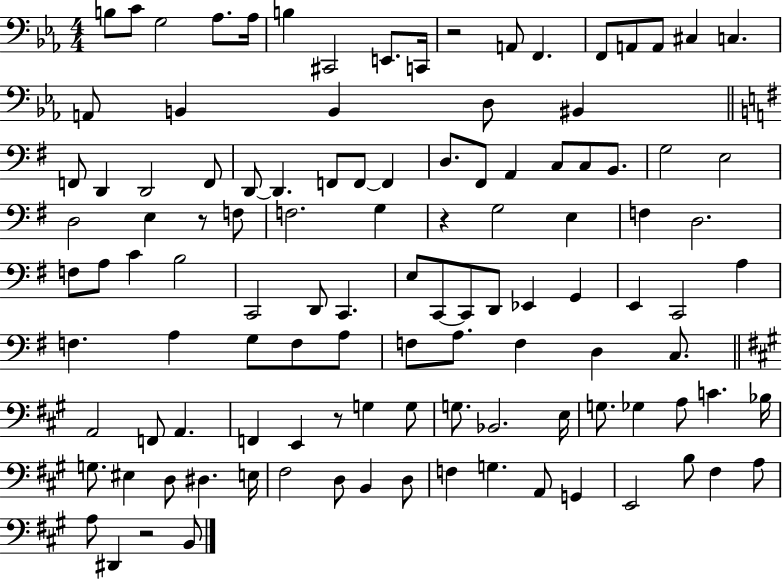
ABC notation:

X:1
T:
M:4/4
L:1/8
K:Eb clef=bass
=B, C G,4 A,3/2 A,/2 | =B,2 ^C,,4 =E,,3/2 =C,,/2 | z4 =A,, F,,3 | F,, =A,, =A,, ^C,2 =C,3 |
=A,, =B,,2 =B,,2 D, ^B,,2 ||
K:G clef=bass
=F,, D,,2 D,,4 =F,, | D,,- D,,3 =F,, =F,,- =F,,2 | D,3/2 F,, A,,2 C, C, B,,3/2 | G,4 E,4 |
D,4 E,2 z =F, | =F,6 G,2 | z2 G,4 E,2 | =F,2 D,6 |
=F, A, C2 B,4 | C,,4 D,, C,,3 | E, C,,- C,, D,, _E,,2 G,,2 | E,,2 C,,4 A,2 |
=F,3 A,2 G, =F, A, | =F, A,3/2 =F,2 D,2 C,3/2 ||
K:A clef=bass
A,,4 =F,, A,,3 | =F,,2 E,,2 z =G,2 =G, | =G,3/2 _B,,6 E,/2 | =G,3/2 _G,2 A, =C3 _B,/2 |
=G,3/2 ^E,2 D, ^D,3 =E,/2 | F,4 D, B,,2 D, | =F,2 =G,3 A,, =G,,2 | E,,4 B, F,2 A, |
A, ^D,,2 z4 B,, |]